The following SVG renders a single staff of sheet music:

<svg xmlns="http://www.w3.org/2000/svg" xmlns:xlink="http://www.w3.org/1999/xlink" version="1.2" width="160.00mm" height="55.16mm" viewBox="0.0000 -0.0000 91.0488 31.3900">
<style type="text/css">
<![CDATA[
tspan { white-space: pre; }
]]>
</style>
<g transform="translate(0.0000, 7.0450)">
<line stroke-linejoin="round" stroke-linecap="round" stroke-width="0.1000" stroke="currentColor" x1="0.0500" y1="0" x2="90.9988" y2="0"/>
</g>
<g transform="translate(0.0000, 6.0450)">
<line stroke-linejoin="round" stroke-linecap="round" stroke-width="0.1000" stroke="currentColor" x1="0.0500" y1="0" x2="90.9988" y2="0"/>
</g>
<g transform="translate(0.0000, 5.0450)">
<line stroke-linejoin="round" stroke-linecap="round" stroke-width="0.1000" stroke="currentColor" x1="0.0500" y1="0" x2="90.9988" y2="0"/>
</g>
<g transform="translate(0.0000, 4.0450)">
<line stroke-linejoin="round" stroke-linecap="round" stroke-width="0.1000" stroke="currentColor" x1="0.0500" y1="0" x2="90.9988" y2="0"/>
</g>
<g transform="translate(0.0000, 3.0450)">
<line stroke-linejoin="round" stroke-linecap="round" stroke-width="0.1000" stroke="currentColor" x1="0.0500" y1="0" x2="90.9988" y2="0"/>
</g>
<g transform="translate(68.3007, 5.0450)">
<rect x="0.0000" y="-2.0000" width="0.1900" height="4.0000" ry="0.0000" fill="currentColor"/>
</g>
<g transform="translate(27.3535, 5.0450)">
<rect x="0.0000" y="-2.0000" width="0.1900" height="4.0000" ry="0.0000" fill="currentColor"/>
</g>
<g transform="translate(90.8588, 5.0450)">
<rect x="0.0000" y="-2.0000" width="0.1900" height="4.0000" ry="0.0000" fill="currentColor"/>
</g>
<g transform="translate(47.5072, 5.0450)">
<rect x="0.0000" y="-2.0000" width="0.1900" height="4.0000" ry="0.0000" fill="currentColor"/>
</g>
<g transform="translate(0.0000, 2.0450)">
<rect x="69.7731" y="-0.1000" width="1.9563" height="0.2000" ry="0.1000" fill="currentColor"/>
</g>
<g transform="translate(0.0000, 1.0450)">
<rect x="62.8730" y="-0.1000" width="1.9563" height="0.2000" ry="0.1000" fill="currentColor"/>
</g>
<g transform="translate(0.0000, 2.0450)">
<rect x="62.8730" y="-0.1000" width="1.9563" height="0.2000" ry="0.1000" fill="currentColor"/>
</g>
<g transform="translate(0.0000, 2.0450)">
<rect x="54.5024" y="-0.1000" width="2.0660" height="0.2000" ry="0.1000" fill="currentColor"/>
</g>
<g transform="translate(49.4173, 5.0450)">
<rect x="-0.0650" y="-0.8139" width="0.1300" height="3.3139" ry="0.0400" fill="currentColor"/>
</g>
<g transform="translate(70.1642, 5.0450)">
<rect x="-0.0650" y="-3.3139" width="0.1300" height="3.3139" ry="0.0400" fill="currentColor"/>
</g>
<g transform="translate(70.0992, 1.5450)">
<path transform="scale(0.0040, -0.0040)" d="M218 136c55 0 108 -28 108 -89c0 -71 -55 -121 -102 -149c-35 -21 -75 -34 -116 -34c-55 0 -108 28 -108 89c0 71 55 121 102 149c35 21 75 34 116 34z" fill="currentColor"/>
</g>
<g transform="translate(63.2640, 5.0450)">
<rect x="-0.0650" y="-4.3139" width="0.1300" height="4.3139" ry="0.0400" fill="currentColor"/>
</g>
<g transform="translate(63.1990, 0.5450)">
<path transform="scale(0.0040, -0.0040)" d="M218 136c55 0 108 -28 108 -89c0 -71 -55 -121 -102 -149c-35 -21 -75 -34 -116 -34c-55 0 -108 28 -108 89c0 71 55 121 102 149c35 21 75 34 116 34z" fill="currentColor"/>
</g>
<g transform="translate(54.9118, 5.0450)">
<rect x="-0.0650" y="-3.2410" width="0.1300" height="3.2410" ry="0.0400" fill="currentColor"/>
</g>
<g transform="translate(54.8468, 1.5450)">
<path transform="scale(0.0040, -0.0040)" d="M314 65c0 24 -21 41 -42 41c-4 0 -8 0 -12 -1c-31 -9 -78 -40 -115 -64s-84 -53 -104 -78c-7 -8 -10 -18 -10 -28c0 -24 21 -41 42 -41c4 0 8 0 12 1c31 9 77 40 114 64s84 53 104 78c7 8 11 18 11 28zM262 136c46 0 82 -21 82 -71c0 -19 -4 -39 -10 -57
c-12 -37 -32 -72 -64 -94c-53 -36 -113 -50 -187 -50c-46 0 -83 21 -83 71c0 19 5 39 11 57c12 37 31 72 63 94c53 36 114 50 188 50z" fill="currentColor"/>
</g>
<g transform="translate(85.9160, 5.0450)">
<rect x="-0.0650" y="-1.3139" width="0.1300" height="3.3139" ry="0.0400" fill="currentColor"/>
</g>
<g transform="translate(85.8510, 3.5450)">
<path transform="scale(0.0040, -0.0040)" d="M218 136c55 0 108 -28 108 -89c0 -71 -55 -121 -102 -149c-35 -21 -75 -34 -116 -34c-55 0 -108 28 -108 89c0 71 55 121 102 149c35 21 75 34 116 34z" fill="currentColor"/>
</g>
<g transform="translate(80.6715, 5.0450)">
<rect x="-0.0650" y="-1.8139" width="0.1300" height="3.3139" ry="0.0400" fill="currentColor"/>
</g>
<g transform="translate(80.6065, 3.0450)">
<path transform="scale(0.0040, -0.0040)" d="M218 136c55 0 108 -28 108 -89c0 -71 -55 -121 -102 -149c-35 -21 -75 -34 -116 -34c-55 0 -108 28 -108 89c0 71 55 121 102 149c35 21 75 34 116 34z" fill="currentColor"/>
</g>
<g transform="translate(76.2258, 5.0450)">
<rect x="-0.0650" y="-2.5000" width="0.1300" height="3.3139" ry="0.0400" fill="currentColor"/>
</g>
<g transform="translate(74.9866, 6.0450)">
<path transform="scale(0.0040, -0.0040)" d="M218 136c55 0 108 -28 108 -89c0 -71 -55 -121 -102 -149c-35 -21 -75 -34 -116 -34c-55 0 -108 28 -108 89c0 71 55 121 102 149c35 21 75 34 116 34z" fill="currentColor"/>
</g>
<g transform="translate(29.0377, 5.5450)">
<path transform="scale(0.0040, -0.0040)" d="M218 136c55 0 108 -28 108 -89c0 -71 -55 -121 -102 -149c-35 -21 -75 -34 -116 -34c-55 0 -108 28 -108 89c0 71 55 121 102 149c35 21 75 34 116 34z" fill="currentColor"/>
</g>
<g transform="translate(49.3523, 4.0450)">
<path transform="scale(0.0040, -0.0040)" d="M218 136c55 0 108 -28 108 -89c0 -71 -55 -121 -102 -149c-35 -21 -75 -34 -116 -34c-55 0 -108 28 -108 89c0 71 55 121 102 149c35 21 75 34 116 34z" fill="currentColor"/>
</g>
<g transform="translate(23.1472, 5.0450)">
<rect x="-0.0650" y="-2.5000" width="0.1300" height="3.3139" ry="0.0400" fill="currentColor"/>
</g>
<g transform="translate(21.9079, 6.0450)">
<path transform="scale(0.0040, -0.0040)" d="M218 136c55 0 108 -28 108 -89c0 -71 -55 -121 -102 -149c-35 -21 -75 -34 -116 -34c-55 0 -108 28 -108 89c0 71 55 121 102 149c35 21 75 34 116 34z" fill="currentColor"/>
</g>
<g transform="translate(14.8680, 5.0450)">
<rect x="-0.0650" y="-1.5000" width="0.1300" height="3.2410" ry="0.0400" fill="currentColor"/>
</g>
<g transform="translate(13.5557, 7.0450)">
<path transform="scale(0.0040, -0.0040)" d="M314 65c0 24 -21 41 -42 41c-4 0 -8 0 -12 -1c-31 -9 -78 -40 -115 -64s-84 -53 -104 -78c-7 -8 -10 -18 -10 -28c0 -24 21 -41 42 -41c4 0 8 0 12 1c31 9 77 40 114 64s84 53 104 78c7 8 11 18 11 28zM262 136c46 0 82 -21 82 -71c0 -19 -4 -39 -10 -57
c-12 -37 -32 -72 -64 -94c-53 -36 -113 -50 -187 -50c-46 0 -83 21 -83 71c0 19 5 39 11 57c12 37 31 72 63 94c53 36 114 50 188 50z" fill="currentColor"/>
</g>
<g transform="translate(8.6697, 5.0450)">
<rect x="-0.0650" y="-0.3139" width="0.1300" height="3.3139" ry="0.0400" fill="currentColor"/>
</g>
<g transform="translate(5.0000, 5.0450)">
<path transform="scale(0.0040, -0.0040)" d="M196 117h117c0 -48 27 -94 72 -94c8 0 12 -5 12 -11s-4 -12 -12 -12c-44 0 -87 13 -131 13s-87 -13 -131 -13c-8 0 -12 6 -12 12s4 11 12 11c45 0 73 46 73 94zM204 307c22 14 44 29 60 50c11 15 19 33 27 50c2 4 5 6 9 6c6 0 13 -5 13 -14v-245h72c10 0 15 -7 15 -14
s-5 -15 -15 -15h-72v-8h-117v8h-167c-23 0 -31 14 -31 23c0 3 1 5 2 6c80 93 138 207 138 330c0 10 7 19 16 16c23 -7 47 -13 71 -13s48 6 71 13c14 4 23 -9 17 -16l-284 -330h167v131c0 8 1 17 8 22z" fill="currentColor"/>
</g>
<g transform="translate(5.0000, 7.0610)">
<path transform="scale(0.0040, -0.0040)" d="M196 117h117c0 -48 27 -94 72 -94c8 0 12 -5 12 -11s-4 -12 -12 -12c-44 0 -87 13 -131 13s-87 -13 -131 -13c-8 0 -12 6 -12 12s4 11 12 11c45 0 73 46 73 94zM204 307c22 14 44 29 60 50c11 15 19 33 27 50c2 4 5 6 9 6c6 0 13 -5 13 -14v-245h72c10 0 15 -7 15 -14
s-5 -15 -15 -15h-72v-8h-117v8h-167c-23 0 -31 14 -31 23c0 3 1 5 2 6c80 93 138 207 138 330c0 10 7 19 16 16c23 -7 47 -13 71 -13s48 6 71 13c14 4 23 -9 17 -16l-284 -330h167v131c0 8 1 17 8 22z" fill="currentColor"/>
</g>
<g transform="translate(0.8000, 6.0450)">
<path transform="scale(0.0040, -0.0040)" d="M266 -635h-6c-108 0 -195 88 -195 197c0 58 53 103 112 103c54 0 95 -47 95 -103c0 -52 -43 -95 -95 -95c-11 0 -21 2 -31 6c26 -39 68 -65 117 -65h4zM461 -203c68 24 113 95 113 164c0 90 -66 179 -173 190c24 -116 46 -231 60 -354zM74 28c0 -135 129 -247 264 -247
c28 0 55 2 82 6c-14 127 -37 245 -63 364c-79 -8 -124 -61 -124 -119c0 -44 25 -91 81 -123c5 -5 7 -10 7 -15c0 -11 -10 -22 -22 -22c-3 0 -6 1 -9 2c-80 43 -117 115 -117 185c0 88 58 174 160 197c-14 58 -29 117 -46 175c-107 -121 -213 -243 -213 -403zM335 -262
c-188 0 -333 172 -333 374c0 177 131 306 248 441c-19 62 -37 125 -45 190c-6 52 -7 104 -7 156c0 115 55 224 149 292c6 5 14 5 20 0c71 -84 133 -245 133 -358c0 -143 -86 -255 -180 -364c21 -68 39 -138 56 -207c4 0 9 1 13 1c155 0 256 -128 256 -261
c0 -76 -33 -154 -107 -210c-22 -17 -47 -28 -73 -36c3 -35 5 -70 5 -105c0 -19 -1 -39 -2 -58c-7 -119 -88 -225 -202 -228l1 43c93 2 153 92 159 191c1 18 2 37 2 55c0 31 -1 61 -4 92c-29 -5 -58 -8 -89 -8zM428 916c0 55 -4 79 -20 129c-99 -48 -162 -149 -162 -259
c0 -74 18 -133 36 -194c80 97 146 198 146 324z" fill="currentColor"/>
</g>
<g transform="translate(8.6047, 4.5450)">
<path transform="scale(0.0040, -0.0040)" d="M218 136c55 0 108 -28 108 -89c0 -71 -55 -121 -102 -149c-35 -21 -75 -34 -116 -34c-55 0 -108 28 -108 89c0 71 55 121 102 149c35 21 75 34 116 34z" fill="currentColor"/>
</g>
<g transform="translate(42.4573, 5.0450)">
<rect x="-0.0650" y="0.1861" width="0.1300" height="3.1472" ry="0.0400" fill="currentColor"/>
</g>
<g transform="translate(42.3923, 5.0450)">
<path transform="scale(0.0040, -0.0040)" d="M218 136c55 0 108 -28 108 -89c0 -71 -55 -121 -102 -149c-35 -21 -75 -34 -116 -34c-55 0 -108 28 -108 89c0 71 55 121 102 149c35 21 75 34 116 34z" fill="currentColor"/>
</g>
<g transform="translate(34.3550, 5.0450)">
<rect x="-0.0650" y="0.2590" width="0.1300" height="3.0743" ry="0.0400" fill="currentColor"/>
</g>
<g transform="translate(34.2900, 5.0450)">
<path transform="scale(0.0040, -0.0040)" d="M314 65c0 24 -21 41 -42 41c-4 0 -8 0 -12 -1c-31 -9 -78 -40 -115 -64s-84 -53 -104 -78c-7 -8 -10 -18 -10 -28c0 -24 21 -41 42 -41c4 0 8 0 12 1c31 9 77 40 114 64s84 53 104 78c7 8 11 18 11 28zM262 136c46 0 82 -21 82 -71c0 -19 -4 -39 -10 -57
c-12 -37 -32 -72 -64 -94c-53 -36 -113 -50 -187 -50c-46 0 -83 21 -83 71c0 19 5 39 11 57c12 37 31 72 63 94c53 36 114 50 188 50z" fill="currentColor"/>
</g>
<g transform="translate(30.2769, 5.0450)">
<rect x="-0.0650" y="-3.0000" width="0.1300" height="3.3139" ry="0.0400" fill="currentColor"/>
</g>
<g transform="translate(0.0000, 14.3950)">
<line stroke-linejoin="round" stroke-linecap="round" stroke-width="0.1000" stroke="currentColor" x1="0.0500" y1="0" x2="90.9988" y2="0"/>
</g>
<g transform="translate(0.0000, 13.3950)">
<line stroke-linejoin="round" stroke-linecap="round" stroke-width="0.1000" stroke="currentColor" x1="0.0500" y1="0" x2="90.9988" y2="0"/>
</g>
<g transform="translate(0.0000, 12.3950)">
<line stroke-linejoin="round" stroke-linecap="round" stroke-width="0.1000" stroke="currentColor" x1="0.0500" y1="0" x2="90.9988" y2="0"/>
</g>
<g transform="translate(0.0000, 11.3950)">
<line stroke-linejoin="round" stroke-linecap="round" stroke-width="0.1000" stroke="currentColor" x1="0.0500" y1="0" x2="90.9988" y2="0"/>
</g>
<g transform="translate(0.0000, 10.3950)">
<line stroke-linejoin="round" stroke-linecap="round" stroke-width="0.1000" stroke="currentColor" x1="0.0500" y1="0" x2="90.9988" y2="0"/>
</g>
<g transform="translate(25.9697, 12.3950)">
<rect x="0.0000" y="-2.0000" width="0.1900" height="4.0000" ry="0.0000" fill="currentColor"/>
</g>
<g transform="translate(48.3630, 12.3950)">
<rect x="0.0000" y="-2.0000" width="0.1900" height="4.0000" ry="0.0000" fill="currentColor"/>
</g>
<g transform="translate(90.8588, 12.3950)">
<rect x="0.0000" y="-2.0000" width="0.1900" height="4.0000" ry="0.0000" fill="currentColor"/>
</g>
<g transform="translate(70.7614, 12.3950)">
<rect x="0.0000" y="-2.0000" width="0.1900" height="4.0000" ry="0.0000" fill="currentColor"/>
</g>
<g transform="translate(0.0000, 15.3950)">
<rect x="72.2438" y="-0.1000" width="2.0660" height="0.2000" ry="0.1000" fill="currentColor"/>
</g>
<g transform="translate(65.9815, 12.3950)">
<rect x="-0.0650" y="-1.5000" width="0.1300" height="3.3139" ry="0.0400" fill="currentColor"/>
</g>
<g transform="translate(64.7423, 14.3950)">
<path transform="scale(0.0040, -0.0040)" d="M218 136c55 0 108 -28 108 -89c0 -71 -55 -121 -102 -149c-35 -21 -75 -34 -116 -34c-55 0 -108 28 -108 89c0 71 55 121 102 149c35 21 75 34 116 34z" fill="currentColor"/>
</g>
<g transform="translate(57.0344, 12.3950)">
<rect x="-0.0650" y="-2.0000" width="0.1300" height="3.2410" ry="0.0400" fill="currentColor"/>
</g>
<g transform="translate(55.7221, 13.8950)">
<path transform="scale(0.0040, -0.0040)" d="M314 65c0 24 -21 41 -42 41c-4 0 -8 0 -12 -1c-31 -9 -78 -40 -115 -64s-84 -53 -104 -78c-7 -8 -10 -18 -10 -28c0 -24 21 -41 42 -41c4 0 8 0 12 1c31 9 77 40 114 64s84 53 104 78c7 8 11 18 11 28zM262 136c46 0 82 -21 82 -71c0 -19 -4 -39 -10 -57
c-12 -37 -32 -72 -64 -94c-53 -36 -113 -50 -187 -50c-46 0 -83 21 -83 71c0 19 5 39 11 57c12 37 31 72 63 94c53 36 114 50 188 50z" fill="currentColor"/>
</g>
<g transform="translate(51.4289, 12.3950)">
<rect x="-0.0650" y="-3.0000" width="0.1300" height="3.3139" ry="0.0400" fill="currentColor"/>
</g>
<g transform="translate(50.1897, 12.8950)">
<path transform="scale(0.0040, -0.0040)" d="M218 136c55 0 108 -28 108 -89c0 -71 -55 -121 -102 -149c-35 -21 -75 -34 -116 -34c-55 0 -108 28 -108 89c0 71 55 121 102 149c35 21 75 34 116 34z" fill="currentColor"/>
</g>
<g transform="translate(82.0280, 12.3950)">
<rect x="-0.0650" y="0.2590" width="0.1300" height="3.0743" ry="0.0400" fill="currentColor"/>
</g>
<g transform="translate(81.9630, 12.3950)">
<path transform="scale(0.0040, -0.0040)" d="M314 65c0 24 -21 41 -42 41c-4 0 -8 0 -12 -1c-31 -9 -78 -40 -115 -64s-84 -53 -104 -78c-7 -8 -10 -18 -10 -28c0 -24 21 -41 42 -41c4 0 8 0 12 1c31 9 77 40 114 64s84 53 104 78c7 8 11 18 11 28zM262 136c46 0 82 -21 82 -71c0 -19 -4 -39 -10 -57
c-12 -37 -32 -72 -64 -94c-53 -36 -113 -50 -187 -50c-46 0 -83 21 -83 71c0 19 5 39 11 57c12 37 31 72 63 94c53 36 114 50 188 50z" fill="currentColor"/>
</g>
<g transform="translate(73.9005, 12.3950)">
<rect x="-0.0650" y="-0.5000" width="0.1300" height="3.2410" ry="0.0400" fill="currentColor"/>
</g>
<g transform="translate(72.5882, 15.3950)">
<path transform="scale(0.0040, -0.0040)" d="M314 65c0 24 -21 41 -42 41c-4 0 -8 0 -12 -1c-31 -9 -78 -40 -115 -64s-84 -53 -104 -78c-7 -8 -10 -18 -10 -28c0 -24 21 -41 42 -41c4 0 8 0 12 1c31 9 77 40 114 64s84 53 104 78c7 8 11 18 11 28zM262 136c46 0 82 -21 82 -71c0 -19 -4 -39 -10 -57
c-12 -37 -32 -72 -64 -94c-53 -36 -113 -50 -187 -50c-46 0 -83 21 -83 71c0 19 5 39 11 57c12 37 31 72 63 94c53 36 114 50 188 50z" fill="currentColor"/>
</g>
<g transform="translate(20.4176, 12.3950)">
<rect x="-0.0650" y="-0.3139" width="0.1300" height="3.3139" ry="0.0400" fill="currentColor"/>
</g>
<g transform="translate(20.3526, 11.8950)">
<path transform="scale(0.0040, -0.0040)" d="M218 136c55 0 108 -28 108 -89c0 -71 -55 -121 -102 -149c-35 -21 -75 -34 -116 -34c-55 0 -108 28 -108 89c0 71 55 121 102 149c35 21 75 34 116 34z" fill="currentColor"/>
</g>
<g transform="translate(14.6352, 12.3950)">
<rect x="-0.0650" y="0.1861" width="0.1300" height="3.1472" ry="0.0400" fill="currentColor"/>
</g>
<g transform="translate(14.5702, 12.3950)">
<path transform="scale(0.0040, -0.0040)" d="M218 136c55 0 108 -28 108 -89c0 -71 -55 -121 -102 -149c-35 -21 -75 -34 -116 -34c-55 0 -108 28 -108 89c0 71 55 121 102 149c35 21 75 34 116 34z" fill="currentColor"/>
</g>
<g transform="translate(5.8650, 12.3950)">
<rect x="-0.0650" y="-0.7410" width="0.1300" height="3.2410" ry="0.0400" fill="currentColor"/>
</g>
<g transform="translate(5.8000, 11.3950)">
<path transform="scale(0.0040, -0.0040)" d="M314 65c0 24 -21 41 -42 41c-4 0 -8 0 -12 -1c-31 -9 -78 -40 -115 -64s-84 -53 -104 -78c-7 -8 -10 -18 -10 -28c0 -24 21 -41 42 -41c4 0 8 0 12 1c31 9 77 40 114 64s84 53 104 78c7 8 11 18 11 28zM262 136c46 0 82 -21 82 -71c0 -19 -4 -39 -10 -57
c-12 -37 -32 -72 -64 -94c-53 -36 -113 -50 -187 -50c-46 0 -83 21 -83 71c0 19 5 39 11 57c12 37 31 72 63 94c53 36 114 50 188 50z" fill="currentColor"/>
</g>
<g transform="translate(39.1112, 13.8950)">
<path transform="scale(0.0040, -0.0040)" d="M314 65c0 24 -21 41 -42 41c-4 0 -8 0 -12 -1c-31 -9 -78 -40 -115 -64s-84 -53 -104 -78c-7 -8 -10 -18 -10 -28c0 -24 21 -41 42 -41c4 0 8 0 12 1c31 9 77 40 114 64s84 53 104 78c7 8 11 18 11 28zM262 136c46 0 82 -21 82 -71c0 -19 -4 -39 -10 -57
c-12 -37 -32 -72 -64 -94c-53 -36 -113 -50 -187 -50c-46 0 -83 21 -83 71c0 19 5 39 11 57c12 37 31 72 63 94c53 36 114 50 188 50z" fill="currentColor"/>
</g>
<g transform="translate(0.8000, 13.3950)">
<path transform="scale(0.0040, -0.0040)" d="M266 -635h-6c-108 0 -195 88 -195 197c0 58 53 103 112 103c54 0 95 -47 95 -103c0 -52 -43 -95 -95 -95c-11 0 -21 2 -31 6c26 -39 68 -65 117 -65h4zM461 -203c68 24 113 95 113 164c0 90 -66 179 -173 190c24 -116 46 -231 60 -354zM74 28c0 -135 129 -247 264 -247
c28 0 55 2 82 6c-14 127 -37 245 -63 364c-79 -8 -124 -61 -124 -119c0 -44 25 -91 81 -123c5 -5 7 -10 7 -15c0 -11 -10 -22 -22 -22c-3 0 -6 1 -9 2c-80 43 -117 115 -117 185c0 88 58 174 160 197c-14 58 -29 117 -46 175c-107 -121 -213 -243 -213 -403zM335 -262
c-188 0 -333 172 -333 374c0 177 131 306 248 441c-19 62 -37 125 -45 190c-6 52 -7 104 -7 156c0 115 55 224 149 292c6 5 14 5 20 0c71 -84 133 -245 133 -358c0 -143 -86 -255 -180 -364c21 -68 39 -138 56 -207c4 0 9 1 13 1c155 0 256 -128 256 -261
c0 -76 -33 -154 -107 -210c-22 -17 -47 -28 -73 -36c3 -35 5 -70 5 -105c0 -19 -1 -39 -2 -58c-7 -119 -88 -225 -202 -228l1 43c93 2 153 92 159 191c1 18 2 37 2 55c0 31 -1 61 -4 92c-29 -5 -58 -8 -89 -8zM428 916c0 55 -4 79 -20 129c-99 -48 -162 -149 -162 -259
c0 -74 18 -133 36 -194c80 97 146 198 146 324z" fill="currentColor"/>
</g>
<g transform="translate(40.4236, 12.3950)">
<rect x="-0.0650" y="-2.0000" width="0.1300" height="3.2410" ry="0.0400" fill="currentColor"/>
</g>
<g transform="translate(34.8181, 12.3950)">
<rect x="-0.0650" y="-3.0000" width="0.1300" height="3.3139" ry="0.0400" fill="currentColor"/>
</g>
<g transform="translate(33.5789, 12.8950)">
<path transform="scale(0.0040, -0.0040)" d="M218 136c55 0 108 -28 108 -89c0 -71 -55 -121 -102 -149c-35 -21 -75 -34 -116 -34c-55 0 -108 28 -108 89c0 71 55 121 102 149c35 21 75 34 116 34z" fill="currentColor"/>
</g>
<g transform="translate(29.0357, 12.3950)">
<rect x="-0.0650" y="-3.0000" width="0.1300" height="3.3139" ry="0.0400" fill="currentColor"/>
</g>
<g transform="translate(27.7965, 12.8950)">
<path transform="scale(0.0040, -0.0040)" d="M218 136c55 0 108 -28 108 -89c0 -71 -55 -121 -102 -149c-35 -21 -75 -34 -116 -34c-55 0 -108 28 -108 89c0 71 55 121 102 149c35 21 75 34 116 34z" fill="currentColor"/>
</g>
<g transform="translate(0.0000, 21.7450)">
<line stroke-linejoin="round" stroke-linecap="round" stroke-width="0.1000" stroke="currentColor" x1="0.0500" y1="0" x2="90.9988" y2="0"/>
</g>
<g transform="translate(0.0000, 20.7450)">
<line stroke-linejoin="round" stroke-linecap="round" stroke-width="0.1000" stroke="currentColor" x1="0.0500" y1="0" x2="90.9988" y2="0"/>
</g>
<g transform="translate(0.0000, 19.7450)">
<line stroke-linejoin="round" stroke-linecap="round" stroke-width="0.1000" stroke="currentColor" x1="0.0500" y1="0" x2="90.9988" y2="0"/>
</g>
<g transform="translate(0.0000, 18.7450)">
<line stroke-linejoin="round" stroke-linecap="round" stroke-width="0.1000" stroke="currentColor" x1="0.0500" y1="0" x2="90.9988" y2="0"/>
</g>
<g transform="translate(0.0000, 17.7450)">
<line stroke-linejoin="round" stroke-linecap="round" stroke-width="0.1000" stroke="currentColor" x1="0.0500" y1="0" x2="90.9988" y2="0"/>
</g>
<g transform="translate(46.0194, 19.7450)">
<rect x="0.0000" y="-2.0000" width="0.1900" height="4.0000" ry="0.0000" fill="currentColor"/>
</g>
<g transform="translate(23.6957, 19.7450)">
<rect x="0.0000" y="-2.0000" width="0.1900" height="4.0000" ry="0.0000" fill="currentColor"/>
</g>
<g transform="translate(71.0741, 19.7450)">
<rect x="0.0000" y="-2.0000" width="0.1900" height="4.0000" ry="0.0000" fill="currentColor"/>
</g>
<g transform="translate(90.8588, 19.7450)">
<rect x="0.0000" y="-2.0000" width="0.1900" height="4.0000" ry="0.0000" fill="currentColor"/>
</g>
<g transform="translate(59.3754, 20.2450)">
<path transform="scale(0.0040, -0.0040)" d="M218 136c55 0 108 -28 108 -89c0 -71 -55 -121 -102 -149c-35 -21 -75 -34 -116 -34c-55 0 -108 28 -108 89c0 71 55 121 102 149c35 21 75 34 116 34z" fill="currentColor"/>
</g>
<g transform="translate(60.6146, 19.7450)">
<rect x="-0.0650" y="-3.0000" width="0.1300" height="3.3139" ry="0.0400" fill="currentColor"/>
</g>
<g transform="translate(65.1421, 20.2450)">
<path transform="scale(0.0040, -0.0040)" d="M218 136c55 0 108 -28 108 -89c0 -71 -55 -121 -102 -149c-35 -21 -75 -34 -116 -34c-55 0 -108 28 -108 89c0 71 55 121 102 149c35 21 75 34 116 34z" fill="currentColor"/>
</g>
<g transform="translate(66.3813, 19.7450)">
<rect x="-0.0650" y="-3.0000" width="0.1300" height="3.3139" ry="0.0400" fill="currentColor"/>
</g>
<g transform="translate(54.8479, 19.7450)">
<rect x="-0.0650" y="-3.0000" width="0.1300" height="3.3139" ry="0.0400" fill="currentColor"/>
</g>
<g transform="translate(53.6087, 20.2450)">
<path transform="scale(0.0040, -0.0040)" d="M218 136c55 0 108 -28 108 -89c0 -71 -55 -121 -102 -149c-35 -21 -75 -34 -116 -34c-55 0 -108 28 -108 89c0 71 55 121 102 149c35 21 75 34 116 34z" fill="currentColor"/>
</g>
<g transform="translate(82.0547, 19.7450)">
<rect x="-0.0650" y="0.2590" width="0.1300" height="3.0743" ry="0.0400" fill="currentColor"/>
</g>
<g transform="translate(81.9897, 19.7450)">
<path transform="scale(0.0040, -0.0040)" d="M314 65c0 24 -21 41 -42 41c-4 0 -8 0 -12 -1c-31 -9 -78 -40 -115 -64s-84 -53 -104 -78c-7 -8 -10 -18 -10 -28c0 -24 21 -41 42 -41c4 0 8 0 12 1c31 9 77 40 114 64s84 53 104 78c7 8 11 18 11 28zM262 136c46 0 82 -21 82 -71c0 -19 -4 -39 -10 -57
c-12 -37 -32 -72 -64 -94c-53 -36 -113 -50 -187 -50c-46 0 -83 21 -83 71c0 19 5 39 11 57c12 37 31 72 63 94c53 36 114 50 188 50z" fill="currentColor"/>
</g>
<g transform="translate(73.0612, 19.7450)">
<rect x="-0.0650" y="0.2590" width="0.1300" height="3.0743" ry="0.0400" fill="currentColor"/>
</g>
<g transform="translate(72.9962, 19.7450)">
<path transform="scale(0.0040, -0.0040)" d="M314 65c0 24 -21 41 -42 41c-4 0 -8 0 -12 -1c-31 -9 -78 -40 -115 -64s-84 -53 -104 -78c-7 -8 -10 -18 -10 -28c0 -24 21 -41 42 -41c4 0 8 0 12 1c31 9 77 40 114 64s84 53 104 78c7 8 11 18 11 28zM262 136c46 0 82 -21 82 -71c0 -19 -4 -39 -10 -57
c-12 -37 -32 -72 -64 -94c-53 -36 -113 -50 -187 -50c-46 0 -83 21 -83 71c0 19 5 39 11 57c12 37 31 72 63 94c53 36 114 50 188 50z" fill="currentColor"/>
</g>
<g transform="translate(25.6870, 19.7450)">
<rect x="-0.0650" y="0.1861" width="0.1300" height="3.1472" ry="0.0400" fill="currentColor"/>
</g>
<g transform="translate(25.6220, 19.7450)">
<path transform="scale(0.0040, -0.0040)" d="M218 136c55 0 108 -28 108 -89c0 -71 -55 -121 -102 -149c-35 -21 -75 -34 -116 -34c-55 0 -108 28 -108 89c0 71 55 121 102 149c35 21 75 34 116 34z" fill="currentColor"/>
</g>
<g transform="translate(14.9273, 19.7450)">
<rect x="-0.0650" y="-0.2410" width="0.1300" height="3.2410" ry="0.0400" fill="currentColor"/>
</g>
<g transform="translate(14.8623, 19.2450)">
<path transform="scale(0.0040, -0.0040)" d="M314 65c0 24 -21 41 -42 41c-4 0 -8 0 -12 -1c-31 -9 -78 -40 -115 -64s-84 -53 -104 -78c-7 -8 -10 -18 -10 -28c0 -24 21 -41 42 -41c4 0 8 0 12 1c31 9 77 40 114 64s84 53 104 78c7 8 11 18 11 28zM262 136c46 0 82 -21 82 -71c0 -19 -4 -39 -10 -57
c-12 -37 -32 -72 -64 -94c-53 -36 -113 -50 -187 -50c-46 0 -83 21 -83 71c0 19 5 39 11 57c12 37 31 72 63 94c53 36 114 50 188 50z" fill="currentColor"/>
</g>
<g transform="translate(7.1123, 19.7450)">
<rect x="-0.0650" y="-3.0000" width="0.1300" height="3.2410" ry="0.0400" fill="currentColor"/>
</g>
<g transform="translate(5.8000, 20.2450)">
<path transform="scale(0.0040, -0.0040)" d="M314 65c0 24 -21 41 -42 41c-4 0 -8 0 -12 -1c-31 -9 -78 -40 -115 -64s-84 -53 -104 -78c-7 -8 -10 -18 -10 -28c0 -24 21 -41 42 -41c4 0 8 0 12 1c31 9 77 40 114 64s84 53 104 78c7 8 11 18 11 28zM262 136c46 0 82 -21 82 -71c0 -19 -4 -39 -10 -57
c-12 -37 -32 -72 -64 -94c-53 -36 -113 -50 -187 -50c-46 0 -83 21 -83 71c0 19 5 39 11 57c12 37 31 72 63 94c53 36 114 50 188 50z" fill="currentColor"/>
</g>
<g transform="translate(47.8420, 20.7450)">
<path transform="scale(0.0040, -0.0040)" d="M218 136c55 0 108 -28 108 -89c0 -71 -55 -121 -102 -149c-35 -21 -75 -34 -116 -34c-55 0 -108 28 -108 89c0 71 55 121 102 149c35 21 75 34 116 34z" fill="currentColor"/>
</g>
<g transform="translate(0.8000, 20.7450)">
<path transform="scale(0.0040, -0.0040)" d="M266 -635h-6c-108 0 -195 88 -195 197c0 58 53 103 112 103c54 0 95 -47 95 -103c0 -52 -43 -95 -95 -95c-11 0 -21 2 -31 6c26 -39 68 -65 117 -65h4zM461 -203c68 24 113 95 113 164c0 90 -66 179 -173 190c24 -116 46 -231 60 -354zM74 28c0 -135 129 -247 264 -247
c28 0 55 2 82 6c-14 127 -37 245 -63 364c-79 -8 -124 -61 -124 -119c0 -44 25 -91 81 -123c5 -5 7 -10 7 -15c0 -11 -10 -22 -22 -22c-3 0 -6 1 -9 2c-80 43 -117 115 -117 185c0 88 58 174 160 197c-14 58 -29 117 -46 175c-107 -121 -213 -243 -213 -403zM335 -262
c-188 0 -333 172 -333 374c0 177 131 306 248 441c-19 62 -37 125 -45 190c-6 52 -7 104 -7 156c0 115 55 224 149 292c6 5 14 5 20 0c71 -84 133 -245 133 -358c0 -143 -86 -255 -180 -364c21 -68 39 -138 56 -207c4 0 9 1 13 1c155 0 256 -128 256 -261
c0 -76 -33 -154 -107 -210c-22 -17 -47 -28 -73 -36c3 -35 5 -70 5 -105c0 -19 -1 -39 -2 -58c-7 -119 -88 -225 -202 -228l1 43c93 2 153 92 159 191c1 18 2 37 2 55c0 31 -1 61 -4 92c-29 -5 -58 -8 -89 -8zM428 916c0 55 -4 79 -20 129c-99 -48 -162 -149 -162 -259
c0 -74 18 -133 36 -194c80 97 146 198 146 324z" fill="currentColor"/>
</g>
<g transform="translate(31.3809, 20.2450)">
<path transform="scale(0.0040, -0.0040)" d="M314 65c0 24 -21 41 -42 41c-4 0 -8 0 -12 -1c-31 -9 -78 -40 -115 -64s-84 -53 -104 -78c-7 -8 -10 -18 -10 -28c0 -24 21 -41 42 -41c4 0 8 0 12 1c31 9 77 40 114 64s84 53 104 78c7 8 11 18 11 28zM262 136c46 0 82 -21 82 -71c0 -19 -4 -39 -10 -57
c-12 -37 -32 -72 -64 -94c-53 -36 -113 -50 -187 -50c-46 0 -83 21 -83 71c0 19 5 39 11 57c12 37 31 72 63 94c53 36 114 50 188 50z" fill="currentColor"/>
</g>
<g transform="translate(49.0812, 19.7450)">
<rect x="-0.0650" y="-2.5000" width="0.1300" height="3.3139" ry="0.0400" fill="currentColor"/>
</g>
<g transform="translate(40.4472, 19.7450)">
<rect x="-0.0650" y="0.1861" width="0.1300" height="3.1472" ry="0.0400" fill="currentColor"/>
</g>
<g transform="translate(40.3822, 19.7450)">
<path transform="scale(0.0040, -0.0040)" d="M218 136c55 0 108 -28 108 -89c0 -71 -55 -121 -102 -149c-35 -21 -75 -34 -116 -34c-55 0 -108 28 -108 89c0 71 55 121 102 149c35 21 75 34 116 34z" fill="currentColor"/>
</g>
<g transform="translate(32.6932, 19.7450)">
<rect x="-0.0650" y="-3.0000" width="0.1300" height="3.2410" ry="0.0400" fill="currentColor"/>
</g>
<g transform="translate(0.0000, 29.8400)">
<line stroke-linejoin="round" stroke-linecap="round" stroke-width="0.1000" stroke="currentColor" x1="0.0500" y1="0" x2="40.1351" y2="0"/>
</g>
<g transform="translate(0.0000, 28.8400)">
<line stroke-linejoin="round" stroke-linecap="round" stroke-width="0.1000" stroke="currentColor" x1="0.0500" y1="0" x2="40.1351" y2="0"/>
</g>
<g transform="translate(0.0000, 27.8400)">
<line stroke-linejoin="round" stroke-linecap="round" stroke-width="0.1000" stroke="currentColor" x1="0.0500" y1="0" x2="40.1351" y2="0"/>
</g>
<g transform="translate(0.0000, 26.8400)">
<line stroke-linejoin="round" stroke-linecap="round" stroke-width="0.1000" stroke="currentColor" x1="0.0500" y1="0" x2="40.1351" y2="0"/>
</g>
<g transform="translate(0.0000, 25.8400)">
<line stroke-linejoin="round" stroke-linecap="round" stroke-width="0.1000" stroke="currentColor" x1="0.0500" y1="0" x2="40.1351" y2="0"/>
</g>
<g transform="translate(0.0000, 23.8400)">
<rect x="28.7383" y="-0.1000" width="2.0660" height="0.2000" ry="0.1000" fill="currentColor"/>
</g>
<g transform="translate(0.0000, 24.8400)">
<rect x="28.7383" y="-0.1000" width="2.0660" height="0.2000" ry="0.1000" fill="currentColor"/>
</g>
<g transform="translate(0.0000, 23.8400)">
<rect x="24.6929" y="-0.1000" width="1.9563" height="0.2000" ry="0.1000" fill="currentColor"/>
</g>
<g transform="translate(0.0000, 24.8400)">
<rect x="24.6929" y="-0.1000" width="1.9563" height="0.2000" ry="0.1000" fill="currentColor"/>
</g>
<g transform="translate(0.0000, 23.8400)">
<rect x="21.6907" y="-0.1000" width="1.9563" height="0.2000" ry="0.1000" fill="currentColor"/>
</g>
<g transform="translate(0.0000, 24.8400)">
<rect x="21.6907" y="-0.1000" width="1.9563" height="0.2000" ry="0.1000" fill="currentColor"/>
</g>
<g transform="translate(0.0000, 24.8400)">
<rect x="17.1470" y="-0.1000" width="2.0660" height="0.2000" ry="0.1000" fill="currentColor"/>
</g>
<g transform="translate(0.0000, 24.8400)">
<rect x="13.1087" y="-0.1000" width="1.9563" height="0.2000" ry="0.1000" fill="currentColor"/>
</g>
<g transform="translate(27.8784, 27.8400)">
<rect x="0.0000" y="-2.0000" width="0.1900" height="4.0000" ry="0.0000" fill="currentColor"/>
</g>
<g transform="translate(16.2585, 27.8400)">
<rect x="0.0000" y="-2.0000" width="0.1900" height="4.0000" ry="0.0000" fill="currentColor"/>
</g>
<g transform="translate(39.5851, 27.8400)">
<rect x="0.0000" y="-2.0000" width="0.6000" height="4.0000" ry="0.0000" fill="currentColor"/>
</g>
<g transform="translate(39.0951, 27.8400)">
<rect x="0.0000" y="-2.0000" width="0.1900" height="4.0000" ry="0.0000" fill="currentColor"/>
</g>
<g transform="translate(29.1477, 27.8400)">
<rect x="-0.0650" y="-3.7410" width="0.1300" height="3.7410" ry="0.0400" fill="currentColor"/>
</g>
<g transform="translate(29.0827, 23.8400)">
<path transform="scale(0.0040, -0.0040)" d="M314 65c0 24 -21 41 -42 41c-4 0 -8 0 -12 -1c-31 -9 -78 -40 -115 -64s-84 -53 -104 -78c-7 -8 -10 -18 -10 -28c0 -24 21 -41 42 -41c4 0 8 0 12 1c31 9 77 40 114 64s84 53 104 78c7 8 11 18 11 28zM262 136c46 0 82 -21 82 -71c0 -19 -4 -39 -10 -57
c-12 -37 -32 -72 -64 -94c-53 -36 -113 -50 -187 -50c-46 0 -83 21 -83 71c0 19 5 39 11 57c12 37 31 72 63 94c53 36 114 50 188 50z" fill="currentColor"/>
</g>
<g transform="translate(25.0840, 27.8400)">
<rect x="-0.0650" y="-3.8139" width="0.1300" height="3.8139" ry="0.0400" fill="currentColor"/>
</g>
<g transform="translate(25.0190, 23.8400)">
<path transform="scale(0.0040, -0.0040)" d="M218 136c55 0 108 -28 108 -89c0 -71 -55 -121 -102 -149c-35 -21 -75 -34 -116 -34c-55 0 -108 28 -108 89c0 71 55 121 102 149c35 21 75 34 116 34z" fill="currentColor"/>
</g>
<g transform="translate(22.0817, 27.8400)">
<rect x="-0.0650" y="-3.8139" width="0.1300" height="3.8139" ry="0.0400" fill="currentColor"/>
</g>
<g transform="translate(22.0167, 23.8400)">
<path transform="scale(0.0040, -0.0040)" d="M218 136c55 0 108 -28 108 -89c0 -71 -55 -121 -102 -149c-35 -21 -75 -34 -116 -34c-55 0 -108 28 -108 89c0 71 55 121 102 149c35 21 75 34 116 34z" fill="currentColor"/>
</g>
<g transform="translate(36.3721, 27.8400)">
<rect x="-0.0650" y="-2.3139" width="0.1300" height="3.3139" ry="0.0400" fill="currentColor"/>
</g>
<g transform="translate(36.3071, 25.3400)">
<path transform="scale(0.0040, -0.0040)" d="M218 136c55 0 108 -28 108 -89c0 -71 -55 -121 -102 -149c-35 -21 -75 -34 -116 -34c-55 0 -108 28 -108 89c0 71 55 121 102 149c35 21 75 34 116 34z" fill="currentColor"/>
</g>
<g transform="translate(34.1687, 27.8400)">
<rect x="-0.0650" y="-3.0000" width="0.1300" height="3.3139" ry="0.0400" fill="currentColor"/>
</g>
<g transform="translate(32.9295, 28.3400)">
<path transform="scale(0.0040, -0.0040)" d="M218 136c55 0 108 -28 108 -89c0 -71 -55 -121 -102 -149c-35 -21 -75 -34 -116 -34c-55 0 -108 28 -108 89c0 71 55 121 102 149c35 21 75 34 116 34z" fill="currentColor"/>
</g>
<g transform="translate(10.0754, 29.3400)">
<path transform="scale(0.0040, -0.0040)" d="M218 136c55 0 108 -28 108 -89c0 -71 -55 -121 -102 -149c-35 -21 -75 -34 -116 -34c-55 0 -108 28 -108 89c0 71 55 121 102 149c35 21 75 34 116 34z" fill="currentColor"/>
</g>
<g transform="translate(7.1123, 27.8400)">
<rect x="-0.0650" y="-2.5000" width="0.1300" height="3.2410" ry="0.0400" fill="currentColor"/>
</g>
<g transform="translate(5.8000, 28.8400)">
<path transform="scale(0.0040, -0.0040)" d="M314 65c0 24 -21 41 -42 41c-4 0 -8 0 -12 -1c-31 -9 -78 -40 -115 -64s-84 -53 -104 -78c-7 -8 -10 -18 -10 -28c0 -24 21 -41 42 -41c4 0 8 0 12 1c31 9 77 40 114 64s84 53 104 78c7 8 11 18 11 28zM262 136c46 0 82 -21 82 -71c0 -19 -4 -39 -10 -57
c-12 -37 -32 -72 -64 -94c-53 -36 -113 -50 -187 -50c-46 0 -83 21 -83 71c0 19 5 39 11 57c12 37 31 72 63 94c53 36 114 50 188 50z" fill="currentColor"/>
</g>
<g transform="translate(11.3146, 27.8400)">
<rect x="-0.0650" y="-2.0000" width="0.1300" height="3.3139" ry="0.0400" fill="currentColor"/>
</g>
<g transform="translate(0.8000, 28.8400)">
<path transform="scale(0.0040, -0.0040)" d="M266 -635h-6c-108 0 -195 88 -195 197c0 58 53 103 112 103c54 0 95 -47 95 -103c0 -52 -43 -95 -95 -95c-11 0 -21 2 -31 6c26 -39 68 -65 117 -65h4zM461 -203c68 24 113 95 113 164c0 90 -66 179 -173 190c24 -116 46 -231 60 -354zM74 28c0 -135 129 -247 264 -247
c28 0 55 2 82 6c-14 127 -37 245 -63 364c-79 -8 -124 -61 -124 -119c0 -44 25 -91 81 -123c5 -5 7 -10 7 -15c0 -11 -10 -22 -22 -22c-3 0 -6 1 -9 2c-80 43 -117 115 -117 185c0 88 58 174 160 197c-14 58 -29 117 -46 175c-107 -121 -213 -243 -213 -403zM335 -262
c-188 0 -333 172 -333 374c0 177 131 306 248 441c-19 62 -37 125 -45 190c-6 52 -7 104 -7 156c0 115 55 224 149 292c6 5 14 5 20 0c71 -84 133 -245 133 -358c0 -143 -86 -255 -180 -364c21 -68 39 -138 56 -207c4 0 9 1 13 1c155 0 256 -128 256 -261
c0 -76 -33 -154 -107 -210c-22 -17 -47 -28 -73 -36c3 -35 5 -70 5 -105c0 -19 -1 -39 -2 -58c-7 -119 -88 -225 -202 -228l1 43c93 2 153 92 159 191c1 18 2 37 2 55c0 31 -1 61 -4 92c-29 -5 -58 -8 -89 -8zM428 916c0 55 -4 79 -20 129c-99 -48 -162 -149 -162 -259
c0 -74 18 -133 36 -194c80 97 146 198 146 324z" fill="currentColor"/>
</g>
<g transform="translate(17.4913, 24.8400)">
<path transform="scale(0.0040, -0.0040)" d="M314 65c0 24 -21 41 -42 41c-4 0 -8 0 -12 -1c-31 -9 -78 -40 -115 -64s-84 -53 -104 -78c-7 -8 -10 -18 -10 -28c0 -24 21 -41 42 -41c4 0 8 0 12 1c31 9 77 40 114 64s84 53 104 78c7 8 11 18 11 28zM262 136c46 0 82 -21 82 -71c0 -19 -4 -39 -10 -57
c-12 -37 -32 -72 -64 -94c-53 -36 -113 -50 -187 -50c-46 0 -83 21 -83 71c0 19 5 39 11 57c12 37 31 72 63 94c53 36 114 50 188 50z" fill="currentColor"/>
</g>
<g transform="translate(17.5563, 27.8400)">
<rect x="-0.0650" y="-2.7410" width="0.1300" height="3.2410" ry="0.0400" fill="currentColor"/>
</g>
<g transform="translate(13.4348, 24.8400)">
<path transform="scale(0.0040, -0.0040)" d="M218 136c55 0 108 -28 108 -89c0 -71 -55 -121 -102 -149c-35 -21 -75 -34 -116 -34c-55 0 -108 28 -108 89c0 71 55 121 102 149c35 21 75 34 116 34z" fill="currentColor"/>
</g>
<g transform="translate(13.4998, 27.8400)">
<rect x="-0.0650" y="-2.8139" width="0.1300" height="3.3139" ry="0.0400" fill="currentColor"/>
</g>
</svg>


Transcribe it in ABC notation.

X:1
T:
M:4/4
L:1/8
K:C
c2 E4 G2 | A2 B4 B2 | d2 b4 d'2 | b2 G2 f2 e2 |
d4 B2 c2 | A2 A2 F4 | A2 F4 E2 | C4 B4 |
A4 c4 | B2 A4 B2 | G2 A2 A2 A2 | B4 B4 |
G4 F2 a2 | a4 c'2 c'2 | c'4 A2 g2 |]